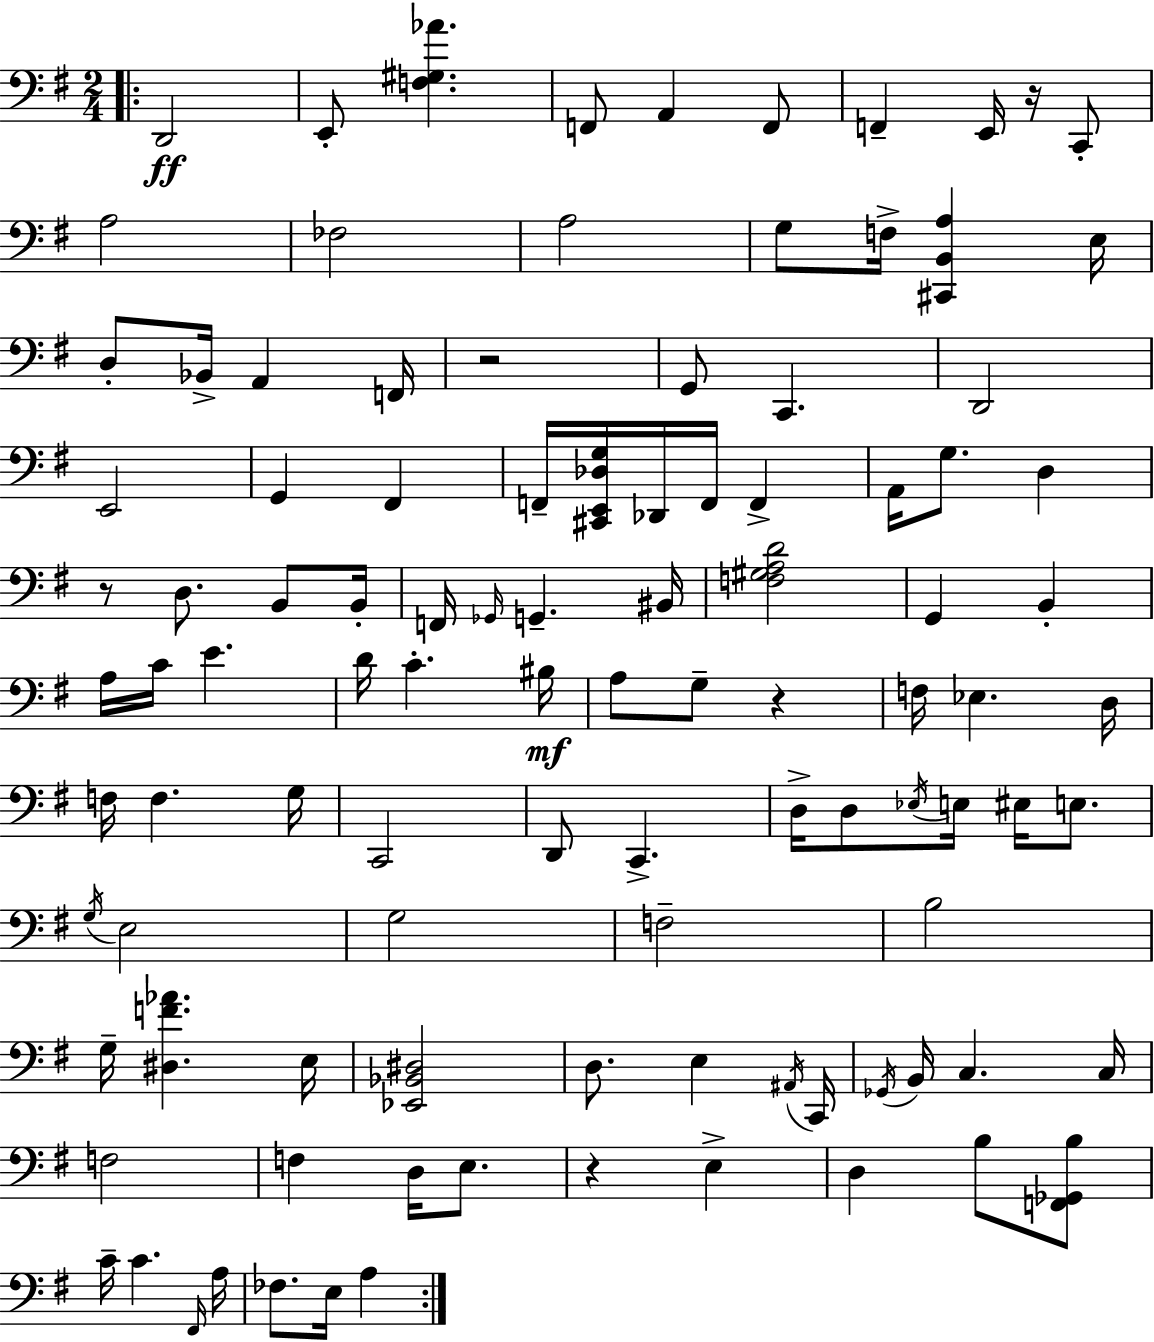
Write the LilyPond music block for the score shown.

{
  \clef bass
  \numericTimeSignature
  \time 2/4
  \key g \major
  \repeat volta 2 { \bar ".|:" d,2\ff | e,8-. <f gis aes'>4. | f,8 a,4 f,8 | f,4-- e,16 r16 c,8-. | \break a2 | fes2 | a2 | g8 f16-> <cis, b, a>4 e16 | \break d8-. bes,16-> a,4 f,16 | r2 | g,8 c,4. | d,2 | \break e,2 | g,4 fis,4 | f,16-- <cis, e, des g>16 des,16 f,16 f,4-> | a,16 g8. d4 | \break r8 d8. b,8 b,16-. | f,16 \grace { ges,16 } g,4.-- bis,16 | <f gis a d'>2 | g,4 b,4-. | \break a16 c'16 e'4. | d'16 c'4.-. bis16\mf | a8 g8-- r4 | f16 ees4. d16 | \break f16 f4. g16 | c,2 | d,8 c,4.-> | d16-> d8 \acciaccatura { ees16 } e16 eis16 e8. | \break \acciaccatura { g16 } e2 | g2 | f2-- | b2 | \break g16-- <dis f' aes'>4. e16 | <ees, bes, dis>2 | d8. e4 \acciaccatura { ais,16 } c,16 | \acciaccatura { ges,16 } b,16 c4. c16 | \break f2 | f4 d16 e8. | r4 e4-> | d4 b8 <f, ges, b>8 | \break c'16-- c'4. \grace { fis,16 } a16 | fes8. e16 a4 | }
}